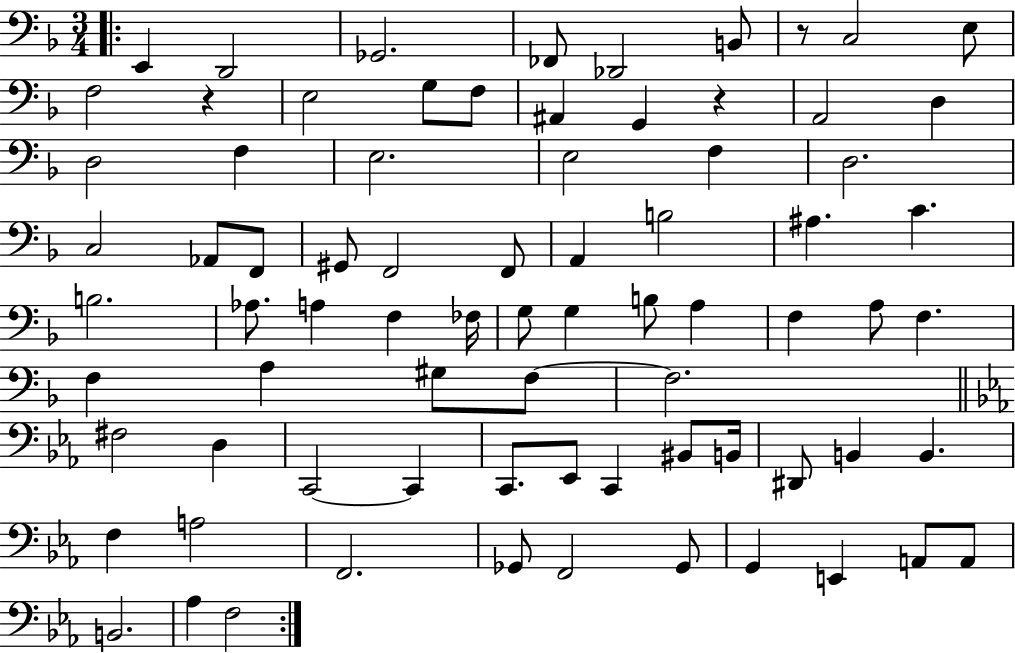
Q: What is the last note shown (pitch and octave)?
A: F3